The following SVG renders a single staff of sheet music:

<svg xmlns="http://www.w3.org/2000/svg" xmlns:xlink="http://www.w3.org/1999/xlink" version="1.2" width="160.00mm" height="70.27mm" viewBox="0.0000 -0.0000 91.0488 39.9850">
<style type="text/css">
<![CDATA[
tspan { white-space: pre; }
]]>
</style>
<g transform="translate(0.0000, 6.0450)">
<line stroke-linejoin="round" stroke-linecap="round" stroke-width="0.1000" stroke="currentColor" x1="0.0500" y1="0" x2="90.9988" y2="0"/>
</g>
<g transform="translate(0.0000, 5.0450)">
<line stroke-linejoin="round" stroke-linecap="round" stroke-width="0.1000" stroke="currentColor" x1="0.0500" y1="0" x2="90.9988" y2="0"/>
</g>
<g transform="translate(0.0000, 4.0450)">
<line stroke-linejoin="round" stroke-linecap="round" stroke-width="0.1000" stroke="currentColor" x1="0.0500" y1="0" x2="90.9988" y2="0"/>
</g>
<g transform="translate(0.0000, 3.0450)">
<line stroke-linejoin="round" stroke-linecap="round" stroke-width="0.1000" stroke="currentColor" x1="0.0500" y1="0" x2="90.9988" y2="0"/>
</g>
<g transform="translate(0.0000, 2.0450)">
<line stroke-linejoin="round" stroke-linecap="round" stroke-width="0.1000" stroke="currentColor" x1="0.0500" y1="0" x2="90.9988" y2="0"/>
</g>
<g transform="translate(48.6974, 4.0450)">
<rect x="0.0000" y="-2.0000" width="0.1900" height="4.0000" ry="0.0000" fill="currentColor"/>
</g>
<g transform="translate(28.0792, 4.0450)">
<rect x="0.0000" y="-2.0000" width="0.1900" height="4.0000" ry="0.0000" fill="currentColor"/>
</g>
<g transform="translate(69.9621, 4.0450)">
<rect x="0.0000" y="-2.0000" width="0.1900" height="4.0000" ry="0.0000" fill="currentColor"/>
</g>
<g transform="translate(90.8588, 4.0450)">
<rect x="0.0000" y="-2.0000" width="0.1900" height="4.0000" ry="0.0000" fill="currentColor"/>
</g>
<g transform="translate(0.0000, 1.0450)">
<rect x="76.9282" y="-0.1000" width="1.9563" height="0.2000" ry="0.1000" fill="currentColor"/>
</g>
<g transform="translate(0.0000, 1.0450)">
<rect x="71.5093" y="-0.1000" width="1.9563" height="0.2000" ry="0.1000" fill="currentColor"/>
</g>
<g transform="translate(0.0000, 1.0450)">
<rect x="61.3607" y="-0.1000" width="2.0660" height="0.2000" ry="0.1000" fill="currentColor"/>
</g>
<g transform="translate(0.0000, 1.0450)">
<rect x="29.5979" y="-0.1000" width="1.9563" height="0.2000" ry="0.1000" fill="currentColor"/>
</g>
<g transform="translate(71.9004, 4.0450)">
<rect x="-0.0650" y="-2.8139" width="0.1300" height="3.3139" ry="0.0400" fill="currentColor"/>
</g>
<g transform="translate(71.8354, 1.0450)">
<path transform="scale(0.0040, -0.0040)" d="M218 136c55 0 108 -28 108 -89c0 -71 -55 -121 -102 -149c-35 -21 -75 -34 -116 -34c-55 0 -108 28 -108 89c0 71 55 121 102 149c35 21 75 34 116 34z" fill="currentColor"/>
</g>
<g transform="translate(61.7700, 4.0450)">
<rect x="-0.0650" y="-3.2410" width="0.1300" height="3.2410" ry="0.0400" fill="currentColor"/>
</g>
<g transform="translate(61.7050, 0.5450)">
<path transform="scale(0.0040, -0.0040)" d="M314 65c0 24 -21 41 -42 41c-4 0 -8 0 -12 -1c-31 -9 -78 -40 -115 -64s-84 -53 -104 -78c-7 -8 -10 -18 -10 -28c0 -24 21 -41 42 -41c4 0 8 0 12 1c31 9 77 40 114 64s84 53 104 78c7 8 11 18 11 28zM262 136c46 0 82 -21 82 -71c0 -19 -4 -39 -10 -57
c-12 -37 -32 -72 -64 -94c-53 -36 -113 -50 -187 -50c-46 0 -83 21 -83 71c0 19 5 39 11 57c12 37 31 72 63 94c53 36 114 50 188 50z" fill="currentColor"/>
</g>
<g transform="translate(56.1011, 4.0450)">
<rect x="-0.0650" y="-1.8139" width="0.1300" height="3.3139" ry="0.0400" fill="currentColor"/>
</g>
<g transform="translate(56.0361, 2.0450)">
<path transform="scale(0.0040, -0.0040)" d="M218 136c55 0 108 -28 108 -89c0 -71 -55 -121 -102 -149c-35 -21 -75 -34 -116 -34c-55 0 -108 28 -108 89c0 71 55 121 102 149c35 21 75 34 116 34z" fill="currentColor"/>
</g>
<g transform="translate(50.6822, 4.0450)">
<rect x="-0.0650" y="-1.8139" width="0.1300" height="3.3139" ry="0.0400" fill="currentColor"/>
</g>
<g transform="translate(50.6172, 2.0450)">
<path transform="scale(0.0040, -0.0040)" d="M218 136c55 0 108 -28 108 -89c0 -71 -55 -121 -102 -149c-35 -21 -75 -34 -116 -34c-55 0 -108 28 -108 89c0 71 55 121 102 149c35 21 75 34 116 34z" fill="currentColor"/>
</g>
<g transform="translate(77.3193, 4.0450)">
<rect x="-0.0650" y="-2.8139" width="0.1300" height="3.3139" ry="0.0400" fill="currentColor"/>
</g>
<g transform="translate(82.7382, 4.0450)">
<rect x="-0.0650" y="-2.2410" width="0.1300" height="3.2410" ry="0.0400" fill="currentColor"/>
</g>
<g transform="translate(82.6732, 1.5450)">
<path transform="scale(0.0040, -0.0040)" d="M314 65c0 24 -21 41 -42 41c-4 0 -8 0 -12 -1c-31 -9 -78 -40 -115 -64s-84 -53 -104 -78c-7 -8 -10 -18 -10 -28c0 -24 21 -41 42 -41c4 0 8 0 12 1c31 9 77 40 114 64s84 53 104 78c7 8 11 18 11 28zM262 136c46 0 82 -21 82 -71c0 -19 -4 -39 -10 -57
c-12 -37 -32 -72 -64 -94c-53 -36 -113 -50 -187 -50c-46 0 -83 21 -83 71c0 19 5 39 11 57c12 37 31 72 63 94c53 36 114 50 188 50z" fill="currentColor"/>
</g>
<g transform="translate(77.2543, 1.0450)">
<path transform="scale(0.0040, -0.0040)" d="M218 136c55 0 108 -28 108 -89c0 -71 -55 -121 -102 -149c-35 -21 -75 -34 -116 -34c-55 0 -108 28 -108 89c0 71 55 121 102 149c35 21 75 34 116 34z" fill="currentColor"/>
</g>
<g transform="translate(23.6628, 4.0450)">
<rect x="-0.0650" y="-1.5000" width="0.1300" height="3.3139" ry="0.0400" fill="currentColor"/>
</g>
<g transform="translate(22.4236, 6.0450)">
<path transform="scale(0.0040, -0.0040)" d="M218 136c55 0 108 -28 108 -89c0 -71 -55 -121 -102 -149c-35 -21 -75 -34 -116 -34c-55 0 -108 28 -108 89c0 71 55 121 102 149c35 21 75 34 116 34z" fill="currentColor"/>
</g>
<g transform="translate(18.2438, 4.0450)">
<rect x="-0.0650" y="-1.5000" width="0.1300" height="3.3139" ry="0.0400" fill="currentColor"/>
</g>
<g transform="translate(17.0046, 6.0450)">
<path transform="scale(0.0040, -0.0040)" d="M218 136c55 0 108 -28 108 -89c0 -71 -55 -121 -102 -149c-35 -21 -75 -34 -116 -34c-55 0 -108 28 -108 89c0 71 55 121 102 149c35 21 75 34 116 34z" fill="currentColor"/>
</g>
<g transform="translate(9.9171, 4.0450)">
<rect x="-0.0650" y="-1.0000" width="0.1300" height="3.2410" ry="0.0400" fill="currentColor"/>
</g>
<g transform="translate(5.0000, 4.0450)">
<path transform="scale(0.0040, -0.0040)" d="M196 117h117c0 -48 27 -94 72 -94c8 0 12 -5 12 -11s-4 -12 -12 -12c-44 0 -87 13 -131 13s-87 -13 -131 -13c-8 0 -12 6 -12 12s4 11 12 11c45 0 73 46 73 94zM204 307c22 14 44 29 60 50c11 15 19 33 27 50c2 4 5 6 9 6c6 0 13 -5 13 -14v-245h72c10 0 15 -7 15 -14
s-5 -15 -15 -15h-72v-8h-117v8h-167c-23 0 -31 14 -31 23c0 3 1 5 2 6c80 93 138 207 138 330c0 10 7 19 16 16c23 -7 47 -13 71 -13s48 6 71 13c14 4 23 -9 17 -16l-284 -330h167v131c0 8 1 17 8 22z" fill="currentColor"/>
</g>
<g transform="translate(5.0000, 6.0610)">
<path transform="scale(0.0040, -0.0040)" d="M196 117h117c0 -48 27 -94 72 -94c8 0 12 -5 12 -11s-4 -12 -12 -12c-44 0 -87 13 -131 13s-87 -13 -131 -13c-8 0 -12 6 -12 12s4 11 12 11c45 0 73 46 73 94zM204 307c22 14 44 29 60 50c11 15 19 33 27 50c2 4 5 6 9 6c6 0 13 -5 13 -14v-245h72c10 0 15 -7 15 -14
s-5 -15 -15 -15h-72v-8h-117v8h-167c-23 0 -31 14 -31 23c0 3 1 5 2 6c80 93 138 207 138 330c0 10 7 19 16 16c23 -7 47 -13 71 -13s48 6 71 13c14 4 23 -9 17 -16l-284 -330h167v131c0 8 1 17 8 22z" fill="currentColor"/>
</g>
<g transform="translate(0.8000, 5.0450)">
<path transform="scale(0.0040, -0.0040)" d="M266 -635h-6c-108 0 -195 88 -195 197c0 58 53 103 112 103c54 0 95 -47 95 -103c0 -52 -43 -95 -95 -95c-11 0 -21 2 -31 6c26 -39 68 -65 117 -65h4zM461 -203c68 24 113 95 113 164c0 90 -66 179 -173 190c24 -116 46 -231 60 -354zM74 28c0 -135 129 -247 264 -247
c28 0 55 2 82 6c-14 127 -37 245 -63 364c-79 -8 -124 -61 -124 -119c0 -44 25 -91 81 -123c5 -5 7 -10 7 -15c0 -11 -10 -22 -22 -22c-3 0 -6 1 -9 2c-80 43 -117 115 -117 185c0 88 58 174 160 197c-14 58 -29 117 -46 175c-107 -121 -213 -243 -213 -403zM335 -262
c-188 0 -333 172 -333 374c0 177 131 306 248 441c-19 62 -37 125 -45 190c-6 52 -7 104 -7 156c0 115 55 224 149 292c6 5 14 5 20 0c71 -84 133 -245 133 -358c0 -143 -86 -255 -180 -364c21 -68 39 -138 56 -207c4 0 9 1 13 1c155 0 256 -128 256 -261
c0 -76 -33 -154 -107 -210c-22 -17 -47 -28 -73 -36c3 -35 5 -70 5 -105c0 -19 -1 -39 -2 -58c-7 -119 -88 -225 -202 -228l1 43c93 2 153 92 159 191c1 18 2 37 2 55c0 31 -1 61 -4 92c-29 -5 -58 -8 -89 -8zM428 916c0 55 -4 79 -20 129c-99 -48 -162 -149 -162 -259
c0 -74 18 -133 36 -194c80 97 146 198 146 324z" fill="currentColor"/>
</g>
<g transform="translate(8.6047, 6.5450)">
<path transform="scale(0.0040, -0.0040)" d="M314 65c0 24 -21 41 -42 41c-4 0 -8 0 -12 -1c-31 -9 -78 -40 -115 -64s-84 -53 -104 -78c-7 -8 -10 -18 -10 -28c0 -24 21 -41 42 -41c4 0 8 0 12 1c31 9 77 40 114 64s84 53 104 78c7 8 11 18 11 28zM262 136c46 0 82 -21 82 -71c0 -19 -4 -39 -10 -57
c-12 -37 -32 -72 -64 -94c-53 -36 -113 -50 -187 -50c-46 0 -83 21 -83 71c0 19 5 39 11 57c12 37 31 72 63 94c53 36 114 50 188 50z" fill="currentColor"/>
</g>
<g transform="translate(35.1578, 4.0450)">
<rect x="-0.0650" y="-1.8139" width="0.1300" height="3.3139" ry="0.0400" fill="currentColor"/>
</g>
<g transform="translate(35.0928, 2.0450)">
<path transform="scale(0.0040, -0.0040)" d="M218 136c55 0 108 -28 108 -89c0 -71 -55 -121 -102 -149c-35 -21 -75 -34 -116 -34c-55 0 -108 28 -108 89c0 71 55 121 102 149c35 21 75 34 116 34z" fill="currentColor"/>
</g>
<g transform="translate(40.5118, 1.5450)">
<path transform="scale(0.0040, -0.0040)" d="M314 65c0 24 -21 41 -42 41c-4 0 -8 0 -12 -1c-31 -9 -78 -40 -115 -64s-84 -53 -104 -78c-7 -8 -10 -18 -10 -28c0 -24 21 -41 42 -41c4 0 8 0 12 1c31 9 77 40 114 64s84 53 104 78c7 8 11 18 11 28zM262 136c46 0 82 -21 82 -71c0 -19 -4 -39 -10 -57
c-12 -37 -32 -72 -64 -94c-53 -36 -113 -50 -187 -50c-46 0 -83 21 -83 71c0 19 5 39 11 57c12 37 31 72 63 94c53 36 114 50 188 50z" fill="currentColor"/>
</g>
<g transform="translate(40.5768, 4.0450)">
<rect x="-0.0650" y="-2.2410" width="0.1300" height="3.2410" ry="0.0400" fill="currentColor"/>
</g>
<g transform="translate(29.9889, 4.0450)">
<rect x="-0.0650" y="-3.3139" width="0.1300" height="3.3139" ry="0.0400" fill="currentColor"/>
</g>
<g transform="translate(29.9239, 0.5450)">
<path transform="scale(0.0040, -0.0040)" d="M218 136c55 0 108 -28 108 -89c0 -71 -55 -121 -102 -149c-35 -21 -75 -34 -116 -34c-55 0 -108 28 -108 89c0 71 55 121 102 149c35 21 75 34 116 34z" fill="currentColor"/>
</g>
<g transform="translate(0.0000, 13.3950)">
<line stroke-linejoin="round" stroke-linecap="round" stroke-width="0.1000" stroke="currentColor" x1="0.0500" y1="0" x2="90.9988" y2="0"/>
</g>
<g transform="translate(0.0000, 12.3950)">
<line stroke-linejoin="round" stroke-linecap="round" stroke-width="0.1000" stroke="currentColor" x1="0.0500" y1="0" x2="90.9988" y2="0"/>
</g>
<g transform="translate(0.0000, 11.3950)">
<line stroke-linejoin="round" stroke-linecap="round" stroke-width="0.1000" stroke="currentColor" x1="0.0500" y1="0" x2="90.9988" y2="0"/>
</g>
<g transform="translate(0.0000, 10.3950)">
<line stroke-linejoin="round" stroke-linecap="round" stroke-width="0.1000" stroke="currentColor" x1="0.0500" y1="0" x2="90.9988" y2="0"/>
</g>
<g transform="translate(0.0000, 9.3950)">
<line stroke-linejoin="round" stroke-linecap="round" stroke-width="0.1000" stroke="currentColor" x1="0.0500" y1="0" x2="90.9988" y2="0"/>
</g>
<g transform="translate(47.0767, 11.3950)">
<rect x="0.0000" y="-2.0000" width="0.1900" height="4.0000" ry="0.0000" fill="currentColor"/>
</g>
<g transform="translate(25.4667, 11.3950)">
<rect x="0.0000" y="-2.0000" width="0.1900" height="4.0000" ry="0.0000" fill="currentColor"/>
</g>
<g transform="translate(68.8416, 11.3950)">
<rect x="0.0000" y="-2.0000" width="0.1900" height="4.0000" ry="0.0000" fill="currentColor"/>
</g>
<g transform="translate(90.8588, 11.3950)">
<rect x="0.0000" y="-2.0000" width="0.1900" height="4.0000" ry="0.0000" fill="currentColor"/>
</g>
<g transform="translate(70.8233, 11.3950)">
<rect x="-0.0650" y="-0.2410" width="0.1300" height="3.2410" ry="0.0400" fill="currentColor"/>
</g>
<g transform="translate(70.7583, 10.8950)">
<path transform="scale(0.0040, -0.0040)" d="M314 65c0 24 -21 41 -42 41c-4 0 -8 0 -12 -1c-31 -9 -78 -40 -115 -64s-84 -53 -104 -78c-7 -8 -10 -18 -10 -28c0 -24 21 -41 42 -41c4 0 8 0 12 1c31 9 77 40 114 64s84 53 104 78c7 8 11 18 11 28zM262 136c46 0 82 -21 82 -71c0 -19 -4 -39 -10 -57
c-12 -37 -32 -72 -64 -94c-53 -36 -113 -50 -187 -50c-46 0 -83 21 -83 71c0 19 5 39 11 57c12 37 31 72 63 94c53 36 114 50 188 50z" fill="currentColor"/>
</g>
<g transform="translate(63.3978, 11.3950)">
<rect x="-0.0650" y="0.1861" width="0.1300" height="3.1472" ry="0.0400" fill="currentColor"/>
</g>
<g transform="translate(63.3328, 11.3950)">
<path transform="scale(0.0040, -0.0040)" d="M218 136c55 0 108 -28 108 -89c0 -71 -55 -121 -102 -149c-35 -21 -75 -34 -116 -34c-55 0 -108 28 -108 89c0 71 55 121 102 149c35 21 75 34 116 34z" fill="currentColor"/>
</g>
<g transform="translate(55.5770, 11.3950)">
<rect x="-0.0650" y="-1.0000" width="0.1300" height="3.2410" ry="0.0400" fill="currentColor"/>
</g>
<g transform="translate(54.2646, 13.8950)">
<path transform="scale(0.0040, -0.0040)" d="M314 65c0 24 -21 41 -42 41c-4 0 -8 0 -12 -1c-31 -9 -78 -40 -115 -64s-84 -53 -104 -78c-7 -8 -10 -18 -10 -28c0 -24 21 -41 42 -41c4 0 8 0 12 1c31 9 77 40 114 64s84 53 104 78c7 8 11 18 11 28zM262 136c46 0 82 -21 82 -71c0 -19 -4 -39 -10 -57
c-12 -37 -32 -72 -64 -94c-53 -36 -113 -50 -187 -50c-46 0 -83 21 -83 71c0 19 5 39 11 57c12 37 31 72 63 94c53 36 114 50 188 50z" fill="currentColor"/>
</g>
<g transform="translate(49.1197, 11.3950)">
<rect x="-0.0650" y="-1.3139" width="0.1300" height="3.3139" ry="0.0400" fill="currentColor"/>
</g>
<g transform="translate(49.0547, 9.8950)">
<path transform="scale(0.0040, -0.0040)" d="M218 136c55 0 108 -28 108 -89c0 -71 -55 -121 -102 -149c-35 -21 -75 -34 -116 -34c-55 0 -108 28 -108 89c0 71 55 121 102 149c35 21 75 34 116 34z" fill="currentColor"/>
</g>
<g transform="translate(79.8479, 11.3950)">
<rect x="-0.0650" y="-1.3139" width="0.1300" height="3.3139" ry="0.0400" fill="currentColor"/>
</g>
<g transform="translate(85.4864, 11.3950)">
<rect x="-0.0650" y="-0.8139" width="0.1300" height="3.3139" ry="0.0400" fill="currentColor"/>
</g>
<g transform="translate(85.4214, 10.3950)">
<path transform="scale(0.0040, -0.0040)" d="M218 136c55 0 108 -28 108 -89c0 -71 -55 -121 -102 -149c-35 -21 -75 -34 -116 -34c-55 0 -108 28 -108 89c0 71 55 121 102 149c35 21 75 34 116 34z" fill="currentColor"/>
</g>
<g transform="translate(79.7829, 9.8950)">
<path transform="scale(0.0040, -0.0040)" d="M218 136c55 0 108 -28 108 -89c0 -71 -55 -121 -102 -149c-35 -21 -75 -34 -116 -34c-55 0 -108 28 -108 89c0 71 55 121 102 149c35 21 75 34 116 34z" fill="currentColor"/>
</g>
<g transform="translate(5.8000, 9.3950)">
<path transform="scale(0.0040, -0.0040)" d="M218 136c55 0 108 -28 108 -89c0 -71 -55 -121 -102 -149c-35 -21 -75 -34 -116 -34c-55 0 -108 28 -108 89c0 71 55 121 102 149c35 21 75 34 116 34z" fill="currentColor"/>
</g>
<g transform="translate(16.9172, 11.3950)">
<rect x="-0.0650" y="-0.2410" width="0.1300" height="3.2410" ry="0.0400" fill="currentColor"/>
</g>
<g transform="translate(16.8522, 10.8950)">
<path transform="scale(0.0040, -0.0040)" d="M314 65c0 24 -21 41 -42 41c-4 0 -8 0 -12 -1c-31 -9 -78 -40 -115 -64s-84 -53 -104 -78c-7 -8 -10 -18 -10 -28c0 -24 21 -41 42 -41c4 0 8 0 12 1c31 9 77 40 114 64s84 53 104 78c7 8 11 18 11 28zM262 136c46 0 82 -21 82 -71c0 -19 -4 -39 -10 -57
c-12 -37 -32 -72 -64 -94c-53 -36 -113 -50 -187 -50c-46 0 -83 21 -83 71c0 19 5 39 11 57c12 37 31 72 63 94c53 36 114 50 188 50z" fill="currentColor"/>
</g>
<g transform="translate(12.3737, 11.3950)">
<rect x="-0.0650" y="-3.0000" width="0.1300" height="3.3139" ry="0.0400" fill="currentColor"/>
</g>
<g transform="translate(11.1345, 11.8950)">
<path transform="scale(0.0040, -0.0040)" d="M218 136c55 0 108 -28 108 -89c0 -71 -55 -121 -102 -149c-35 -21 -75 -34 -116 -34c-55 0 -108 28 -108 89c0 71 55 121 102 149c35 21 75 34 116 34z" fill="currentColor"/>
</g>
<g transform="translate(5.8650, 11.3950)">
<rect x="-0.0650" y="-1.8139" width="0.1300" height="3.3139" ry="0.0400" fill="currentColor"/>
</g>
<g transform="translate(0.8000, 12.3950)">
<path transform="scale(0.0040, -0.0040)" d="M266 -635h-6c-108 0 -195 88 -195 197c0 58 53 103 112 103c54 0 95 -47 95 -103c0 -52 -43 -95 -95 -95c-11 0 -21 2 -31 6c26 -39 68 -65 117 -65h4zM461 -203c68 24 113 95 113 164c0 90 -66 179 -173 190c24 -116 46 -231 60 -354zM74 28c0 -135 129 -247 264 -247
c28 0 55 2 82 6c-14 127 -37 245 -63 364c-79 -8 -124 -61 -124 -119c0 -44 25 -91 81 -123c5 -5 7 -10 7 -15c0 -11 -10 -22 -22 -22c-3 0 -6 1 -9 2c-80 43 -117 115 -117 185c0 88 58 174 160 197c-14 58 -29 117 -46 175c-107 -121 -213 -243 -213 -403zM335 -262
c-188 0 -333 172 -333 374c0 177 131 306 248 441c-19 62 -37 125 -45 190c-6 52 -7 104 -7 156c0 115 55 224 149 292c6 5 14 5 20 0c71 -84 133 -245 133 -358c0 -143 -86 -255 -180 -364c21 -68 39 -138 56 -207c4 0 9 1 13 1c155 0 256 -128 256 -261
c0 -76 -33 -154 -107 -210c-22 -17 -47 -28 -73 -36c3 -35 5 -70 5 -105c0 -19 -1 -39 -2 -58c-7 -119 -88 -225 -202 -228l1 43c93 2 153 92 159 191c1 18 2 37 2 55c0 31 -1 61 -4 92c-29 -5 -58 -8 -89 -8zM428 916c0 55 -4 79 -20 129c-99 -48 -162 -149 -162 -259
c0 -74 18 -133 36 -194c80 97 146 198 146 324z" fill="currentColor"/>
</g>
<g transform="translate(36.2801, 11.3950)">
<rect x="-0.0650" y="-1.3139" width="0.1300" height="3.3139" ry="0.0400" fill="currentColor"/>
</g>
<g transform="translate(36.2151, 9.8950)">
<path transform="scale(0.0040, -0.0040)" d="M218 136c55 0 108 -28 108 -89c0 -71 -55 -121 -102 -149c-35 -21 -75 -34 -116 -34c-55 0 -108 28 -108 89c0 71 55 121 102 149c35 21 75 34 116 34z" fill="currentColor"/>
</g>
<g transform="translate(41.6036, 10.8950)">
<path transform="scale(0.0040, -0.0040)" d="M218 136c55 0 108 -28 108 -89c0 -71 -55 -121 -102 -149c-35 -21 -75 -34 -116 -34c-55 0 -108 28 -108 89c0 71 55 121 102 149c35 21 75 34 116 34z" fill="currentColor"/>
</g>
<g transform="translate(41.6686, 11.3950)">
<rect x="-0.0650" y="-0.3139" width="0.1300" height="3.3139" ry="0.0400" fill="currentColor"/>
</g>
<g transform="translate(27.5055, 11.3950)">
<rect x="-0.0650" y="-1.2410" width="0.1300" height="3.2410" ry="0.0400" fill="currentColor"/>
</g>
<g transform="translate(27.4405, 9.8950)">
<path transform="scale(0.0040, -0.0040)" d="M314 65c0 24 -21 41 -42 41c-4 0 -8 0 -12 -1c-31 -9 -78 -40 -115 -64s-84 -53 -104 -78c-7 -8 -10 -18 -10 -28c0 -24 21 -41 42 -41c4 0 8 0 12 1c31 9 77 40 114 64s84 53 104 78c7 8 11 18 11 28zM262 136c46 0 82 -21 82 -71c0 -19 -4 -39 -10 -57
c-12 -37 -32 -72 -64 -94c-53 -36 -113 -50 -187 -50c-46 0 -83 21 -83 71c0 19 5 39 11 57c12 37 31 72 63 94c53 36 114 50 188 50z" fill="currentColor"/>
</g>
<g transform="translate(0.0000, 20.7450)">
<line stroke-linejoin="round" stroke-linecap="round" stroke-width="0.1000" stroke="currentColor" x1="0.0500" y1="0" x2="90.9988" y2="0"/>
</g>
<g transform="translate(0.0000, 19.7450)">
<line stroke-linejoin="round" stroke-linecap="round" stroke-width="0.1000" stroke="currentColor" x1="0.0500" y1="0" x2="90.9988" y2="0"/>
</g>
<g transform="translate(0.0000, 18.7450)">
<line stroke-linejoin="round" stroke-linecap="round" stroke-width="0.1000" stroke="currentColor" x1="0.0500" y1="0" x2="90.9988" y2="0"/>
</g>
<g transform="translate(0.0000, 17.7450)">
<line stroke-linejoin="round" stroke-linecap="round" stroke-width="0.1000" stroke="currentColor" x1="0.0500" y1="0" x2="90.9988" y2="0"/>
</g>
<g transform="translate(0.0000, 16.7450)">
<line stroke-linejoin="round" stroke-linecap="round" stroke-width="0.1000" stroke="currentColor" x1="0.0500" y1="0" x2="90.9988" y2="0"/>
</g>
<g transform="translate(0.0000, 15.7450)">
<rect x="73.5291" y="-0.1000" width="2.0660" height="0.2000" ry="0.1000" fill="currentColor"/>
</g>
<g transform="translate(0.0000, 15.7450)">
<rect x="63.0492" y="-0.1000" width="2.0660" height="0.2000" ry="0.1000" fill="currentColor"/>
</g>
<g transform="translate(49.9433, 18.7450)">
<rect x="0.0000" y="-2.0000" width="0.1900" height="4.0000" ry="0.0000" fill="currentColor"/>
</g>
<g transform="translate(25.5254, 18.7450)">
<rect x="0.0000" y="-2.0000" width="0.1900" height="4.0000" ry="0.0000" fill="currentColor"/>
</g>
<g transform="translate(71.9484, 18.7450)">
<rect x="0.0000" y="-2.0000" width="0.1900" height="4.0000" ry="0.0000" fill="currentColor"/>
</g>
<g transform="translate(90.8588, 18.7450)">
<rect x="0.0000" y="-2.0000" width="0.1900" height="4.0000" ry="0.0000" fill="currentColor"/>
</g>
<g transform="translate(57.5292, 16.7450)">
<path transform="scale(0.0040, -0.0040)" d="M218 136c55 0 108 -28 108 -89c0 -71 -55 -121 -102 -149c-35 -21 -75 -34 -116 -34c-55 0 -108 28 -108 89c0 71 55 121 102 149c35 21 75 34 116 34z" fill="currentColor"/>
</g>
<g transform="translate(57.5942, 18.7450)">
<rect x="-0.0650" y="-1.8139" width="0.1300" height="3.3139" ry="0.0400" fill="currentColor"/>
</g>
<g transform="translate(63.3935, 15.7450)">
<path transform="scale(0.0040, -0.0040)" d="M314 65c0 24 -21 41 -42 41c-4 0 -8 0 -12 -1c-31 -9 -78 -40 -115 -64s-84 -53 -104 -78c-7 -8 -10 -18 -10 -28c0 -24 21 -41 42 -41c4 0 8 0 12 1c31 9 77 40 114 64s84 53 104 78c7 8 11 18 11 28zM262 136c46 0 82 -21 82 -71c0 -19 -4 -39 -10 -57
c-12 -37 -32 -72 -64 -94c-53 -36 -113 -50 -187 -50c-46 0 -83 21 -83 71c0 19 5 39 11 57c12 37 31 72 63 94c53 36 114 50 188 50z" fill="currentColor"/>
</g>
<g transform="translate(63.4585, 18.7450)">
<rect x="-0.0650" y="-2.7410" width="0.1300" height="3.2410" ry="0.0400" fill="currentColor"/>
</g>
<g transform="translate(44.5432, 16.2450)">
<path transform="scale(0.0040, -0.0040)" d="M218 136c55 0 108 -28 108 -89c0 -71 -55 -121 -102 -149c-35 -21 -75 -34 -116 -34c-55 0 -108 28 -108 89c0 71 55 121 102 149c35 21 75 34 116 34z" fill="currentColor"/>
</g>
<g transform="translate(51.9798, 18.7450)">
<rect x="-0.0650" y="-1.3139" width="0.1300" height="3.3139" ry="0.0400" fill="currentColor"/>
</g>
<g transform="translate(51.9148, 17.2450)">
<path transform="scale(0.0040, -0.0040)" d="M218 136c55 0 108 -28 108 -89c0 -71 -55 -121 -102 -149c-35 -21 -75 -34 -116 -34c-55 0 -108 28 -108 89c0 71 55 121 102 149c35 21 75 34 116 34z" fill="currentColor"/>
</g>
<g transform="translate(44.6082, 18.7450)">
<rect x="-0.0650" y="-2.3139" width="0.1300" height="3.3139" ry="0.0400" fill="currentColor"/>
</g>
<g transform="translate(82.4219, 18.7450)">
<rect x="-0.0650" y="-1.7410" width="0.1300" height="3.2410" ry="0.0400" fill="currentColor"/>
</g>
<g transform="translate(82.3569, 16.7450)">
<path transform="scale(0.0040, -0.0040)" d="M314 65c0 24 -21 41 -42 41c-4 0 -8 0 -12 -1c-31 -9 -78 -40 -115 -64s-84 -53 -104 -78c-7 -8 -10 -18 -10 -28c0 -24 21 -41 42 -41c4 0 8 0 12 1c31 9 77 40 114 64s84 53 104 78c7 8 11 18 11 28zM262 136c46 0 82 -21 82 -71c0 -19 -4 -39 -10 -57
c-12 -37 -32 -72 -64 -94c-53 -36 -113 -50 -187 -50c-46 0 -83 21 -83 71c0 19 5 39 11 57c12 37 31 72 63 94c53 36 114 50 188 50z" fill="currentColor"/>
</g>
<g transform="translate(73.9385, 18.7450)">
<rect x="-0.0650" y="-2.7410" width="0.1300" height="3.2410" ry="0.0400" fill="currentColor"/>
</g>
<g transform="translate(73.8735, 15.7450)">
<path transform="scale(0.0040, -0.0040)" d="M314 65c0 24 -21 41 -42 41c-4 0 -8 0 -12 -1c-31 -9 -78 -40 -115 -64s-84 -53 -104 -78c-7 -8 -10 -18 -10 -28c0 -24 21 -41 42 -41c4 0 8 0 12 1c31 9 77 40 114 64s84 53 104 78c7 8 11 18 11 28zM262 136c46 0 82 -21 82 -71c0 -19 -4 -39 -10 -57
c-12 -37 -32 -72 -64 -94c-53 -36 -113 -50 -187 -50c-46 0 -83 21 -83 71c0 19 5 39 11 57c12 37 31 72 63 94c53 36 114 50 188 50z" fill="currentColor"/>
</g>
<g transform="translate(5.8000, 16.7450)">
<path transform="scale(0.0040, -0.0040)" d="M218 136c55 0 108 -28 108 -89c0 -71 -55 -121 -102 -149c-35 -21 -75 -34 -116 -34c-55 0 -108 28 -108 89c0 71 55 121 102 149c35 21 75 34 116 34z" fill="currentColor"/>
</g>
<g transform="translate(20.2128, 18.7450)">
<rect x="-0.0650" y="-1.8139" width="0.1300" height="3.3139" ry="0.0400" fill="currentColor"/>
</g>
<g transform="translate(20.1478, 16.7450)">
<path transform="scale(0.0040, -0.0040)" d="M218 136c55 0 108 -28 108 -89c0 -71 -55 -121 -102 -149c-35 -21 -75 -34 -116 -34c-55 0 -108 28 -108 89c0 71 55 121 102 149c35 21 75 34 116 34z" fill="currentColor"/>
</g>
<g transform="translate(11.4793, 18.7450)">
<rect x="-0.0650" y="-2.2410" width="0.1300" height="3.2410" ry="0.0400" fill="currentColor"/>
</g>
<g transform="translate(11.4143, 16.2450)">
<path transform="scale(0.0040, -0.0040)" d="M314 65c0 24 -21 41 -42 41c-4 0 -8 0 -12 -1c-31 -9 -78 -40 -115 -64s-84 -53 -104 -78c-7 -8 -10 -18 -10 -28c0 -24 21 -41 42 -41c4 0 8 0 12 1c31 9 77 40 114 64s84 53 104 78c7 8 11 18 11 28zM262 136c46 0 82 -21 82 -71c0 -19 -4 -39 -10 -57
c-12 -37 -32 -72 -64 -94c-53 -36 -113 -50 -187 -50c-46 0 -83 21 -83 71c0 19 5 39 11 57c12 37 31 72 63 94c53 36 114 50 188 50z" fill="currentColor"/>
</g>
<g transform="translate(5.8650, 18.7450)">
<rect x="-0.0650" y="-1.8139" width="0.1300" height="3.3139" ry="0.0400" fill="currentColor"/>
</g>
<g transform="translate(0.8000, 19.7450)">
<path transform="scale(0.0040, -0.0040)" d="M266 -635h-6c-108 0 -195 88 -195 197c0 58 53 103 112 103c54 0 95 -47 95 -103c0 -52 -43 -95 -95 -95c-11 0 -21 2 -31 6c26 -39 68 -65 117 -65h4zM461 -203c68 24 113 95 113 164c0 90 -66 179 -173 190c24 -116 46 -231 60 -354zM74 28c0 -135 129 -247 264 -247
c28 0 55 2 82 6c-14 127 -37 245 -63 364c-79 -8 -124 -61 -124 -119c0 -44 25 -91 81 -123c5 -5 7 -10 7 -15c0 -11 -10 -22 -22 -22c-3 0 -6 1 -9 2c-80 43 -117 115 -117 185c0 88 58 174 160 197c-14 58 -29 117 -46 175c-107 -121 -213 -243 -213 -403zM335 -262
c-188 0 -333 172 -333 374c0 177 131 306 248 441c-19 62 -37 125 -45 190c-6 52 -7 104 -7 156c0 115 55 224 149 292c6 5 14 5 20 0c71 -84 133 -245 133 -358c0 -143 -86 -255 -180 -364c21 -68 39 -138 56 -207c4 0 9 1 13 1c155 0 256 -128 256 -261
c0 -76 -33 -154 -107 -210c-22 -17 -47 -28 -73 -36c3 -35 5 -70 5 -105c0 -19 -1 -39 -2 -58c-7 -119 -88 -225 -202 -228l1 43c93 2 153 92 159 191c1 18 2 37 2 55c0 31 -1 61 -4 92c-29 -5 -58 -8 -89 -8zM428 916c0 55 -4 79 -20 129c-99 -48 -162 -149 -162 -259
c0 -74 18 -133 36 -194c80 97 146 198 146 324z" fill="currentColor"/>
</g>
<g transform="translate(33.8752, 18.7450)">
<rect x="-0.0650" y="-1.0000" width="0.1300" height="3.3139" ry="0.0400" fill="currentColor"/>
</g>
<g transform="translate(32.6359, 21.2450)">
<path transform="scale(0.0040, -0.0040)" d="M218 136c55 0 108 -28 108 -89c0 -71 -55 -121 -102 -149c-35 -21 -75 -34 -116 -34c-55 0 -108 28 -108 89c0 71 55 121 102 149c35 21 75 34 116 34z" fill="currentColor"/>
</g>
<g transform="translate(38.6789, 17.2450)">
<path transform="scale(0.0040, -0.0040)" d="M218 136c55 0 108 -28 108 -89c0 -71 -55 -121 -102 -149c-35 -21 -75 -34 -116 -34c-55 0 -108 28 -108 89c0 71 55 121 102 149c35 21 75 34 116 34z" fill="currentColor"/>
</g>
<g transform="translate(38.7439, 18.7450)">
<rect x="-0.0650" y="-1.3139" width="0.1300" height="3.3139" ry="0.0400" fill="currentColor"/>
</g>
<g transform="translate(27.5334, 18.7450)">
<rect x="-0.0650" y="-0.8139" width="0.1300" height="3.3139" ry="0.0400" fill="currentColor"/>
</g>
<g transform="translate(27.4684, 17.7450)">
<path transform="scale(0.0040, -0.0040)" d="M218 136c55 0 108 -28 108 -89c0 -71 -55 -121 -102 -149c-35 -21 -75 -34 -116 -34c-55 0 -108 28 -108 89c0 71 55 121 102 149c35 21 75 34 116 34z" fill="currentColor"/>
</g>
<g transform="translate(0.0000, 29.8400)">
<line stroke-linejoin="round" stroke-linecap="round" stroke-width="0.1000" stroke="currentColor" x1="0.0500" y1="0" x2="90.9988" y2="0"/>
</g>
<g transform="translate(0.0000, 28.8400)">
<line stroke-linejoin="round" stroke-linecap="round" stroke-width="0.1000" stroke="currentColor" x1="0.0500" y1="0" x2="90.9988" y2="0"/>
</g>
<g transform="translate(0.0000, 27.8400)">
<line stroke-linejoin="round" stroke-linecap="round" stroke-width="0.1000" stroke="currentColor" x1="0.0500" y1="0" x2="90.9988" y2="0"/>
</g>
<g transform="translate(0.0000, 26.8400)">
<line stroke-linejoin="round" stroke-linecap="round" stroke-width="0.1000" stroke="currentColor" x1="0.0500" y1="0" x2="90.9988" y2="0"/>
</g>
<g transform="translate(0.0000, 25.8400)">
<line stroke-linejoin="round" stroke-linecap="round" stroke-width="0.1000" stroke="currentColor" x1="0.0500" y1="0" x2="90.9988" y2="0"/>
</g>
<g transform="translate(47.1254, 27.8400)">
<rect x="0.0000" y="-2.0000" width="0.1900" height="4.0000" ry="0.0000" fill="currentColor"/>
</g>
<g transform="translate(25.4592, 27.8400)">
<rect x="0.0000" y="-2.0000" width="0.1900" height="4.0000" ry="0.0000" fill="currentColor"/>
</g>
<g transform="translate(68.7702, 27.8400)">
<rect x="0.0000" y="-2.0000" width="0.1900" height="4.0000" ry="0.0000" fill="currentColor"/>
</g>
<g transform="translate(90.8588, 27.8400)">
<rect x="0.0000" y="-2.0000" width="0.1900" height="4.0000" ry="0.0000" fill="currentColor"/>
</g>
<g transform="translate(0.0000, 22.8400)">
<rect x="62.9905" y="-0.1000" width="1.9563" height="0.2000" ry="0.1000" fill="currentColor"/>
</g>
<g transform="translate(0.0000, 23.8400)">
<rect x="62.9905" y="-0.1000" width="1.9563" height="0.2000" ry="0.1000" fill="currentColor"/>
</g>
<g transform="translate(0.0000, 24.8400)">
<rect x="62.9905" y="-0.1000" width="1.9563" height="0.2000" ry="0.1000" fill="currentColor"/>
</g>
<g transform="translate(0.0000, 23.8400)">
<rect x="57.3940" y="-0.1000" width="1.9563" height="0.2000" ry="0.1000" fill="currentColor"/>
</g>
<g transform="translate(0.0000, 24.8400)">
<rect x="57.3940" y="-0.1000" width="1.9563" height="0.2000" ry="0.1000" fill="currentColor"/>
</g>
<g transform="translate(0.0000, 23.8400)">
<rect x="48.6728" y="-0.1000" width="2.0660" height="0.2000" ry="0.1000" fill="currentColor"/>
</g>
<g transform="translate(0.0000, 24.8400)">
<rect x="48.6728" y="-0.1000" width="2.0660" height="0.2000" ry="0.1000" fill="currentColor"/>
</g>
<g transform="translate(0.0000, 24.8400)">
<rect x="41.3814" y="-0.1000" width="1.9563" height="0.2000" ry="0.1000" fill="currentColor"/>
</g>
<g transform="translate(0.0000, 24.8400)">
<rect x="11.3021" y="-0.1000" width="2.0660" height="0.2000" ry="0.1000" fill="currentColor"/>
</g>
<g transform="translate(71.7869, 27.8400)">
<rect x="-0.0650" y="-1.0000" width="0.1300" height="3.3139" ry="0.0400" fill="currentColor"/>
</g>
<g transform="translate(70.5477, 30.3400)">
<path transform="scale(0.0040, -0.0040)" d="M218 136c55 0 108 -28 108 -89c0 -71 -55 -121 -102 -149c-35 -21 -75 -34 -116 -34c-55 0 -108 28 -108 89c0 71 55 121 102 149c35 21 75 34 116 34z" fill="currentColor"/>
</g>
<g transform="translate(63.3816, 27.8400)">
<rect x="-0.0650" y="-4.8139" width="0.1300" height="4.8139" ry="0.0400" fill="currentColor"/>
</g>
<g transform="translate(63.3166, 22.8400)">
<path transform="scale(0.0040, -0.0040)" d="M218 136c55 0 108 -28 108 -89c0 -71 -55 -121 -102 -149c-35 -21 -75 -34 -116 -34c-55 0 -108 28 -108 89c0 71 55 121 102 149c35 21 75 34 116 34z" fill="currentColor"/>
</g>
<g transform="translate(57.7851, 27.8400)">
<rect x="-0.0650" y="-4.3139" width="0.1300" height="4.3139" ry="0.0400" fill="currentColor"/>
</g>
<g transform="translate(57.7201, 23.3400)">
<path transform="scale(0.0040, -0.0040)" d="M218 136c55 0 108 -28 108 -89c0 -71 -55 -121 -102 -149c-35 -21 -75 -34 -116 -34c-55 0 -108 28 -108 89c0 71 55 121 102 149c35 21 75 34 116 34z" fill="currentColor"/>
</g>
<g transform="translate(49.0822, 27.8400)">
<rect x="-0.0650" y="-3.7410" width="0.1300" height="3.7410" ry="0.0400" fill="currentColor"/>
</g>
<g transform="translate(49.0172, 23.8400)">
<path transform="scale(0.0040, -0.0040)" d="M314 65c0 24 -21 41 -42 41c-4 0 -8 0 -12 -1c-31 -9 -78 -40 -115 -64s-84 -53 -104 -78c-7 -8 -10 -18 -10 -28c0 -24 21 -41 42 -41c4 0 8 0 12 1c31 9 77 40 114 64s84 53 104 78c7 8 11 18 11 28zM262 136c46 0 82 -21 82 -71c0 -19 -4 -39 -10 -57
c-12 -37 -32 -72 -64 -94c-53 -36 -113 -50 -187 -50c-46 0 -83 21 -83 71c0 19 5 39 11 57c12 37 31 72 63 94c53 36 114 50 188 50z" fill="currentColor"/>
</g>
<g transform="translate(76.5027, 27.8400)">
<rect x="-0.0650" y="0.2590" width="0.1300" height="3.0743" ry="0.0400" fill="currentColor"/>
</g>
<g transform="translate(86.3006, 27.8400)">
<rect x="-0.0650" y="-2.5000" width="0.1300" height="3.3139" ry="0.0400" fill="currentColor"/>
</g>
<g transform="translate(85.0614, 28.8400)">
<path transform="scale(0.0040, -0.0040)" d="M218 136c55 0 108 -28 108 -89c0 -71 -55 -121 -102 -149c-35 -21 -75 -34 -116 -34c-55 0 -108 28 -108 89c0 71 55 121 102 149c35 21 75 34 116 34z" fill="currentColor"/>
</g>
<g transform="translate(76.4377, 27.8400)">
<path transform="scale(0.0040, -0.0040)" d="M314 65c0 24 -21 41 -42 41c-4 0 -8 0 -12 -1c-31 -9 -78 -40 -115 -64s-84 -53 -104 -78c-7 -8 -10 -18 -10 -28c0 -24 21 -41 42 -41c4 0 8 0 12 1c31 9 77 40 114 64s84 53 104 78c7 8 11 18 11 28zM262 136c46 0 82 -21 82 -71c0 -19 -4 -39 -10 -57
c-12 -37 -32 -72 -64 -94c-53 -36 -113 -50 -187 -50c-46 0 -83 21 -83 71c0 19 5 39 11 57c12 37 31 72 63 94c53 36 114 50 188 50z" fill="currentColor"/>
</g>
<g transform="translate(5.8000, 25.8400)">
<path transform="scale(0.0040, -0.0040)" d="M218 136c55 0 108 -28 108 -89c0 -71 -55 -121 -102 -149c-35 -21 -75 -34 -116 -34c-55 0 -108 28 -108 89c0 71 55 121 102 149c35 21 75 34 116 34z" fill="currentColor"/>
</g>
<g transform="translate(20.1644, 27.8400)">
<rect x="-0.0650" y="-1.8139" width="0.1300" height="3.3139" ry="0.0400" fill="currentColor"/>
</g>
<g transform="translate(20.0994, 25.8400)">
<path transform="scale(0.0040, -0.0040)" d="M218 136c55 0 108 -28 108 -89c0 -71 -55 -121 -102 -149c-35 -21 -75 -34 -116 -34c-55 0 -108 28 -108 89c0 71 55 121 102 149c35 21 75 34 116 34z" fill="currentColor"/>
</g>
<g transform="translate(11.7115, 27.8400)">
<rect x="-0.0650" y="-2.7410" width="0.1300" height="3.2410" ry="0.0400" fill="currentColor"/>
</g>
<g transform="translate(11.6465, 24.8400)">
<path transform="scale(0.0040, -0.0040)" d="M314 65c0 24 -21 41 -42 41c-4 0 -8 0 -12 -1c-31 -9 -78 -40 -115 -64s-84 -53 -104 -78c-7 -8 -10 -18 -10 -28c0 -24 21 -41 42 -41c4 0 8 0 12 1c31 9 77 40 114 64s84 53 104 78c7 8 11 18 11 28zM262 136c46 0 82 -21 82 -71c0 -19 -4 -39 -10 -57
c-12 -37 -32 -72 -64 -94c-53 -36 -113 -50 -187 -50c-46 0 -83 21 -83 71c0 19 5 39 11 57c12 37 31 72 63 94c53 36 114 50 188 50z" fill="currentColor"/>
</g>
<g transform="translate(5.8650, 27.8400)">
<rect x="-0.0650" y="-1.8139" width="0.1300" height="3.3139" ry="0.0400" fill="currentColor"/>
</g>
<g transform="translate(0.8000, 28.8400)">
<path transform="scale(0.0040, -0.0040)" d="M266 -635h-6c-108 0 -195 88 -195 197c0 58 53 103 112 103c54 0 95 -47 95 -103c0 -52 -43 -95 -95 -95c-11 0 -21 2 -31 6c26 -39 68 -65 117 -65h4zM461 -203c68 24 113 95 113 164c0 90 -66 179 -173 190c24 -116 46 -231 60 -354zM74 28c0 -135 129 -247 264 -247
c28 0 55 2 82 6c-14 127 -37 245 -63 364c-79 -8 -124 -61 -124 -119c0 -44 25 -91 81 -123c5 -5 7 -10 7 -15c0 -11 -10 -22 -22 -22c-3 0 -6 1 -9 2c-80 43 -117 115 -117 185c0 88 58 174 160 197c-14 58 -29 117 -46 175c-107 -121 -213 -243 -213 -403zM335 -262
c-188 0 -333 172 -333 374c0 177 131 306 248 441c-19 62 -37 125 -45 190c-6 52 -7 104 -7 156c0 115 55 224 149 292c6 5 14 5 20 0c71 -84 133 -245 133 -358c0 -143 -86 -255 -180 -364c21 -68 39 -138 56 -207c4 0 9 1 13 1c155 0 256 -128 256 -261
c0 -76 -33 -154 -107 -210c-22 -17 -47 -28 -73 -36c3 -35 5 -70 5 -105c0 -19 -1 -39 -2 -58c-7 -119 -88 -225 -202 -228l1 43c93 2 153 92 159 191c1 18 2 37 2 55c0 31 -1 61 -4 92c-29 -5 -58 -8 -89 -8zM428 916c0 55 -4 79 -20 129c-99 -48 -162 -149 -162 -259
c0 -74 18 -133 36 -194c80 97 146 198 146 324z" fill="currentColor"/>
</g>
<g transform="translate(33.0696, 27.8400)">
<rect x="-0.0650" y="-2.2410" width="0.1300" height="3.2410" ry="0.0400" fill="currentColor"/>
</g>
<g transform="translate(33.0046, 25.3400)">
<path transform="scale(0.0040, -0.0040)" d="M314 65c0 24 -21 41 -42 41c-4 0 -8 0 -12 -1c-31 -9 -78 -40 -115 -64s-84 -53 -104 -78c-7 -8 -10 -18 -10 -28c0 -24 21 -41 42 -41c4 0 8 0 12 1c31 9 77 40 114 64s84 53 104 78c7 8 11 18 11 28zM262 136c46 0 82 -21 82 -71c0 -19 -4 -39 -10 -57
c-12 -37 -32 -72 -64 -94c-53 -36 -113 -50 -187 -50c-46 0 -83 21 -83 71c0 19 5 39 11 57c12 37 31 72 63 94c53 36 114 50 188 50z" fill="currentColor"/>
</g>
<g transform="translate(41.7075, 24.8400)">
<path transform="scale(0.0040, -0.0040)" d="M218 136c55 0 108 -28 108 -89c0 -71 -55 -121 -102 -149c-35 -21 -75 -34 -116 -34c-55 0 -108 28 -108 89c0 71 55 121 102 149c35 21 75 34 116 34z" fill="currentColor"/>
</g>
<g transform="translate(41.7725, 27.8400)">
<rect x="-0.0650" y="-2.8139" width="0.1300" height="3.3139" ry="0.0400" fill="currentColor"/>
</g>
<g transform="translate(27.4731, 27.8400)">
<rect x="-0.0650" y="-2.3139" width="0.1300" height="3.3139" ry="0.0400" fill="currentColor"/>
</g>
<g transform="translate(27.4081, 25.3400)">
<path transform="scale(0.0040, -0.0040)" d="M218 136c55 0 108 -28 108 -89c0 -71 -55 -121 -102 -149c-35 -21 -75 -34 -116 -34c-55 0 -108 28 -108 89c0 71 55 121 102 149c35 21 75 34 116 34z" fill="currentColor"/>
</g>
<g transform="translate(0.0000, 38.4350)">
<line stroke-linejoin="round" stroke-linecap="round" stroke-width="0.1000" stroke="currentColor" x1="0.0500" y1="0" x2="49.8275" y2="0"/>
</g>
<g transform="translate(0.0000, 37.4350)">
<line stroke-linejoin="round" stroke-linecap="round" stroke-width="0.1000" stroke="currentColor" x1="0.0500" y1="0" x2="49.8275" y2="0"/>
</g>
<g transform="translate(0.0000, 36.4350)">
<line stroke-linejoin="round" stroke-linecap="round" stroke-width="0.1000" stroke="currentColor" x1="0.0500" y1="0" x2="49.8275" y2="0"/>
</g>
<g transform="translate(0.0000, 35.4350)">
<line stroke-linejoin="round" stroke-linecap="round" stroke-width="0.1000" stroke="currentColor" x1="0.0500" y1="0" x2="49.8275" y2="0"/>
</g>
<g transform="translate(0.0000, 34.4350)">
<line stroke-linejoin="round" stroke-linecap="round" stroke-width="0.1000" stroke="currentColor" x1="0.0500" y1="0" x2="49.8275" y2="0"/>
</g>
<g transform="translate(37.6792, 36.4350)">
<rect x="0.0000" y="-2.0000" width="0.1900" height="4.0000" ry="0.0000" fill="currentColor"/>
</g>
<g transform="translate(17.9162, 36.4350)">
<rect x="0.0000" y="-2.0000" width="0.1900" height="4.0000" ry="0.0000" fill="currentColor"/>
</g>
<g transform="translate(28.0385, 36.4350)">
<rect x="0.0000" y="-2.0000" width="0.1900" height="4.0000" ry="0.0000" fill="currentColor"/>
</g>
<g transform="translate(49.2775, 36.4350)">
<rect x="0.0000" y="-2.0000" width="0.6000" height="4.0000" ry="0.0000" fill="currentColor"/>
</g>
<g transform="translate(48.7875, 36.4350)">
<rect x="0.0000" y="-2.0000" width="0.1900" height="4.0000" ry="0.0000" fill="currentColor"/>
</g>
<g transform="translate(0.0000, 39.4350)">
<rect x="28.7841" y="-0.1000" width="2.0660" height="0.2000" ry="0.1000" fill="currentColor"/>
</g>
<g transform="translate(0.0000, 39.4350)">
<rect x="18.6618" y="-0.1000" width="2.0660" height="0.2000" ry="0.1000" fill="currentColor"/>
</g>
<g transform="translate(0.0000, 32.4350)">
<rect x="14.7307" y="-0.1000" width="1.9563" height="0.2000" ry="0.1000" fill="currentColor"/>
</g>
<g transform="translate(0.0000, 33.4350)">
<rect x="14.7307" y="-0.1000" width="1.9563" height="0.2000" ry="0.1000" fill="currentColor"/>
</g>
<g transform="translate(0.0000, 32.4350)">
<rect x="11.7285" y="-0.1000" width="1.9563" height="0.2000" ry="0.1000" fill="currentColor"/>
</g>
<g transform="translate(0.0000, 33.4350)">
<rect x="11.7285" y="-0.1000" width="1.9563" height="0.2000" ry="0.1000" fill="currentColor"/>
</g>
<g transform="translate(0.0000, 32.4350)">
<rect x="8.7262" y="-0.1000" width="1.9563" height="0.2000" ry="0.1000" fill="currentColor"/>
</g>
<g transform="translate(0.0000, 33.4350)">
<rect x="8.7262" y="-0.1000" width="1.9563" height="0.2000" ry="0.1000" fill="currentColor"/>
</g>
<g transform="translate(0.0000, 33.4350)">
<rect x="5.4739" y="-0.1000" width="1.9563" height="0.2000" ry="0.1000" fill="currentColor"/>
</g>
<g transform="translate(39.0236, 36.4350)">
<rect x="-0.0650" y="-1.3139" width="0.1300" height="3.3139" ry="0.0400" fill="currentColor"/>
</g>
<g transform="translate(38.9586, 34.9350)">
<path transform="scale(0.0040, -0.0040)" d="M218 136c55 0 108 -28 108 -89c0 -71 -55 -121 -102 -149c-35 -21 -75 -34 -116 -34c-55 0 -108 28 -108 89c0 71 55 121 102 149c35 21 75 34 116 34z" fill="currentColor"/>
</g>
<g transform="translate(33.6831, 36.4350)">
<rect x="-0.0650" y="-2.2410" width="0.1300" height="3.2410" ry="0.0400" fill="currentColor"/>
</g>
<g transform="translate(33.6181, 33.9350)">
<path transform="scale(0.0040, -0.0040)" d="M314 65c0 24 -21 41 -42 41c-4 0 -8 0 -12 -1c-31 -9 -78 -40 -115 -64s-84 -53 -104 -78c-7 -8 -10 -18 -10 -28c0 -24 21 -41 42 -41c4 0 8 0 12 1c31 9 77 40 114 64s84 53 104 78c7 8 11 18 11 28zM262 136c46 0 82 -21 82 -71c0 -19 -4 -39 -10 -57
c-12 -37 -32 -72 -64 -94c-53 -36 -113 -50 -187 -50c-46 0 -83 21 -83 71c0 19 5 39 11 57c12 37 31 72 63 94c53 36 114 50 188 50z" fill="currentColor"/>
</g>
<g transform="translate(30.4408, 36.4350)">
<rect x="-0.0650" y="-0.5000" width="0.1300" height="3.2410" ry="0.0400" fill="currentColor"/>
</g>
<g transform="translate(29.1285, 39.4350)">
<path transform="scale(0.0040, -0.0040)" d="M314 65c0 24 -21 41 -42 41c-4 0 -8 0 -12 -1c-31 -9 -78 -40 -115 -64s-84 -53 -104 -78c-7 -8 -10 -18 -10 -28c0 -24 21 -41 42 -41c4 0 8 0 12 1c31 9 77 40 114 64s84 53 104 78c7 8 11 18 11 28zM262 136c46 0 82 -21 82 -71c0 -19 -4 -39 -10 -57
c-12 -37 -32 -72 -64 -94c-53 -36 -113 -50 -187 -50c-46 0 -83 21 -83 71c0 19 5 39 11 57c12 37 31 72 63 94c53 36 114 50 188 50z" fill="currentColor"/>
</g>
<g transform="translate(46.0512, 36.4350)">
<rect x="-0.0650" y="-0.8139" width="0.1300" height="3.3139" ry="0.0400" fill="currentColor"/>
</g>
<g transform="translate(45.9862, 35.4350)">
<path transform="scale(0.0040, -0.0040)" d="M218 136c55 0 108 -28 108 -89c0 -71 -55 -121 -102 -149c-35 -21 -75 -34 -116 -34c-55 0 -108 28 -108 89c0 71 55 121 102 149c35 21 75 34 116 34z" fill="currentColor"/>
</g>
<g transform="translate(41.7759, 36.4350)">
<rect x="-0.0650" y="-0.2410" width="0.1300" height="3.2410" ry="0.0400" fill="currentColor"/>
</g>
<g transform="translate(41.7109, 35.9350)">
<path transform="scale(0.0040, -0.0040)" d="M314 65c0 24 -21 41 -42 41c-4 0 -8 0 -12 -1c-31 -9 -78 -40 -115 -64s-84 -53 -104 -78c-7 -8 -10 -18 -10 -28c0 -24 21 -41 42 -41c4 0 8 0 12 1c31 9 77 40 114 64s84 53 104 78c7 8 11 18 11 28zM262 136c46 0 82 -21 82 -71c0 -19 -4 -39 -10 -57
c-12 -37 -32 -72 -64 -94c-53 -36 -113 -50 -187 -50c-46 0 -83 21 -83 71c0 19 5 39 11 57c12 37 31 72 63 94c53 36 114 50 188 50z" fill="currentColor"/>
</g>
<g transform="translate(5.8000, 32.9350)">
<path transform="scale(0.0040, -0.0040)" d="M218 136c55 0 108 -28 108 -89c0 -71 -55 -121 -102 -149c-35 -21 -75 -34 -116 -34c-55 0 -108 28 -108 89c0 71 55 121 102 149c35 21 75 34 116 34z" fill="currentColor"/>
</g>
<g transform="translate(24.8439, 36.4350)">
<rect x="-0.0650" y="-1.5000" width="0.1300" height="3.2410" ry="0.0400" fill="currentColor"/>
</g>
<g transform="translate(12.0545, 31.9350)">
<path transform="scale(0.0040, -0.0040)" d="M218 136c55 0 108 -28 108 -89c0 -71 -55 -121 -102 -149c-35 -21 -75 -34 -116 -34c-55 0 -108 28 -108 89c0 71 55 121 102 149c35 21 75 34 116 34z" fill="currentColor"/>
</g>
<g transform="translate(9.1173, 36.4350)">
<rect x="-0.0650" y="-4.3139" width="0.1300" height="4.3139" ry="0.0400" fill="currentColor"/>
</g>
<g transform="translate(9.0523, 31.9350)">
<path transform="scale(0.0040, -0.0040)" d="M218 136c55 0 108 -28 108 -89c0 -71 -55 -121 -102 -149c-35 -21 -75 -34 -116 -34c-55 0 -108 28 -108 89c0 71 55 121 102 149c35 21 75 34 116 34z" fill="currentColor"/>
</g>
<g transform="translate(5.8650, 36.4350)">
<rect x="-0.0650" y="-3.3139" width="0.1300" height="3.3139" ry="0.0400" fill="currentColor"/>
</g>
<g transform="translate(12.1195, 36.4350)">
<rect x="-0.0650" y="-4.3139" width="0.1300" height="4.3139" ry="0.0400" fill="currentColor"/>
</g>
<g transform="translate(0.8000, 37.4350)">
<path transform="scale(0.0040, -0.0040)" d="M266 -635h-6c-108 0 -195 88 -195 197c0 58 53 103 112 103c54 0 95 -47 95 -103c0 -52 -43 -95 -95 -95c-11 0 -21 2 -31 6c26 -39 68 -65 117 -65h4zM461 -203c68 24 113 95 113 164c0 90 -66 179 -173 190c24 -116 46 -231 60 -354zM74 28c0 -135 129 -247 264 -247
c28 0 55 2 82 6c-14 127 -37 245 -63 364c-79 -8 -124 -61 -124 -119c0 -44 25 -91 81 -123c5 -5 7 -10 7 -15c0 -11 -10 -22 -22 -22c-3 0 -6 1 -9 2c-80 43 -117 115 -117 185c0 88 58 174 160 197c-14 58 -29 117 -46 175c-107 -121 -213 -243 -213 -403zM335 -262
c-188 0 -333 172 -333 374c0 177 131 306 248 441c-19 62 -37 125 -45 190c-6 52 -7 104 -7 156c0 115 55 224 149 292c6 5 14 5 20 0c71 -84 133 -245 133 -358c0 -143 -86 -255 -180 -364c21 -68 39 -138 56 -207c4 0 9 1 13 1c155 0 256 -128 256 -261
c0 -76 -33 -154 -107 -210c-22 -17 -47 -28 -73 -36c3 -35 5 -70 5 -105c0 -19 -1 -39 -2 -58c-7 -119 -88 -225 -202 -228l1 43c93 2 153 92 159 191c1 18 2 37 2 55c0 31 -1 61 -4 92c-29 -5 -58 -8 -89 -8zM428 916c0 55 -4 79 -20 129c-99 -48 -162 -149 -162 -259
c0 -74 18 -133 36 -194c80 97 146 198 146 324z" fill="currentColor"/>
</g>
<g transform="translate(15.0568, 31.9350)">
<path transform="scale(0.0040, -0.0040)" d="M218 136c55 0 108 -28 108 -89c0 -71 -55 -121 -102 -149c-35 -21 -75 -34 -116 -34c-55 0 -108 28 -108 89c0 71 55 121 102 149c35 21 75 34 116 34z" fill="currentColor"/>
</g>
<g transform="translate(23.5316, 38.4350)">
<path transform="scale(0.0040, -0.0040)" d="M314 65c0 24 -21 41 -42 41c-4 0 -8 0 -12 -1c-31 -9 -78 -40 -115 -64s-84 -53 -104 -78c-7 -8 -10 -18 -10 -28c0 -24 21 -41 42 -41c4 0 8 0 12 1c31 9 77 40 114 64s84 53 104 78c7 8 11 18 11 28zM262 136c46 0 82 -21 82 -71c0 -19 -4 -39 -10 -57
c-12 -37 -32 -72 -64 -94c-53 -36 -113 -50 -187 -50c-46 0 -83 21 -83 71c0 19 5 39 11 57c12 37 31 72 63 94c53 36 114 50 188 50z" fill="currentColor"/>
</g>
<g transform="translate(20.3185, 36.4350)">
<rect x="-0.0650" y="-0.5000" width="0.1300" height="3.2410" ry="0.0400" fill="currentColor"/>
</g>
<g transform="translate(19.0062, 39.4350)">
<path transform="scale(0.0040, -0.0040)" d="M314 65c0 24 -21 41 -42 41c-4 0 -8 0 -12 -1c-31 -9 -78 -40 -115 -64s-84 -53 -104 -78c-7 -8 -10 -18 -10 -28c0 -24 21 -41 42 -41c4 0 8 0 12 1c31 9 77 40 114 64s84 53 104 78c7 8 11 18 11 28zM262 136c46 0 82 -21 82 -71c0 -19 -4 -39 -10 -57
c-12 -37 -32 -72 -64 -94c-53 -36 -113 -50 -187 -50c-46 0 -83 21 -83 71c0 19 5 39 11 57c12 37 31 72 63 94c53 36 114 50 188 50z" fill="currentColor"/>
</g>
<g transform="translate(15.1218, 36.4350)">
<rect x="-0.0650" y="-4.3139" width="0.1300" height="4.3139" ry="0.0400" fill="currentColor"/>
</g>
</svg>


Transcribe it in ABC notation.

X:1
T:
M:4/4
L:1/8
K:C
D4 E2 E2 | b2 f2 g4 | f2 f2 b4 | a2 a2 g4 |
f2 A2 c4 | e4 e2 c2 | e2 D4 B2 | c4 e2 d2 |
f2 g4 f2 | d2 D2 e2 g2 | e2 f2 a4 | a4 f4 |
f2 a4 f2 | g2 g4 a2 | c'4 d'2 e'2 | D2 B4 G2 |
b2 d'2 d'2 d'2 | C4 E4 | C4 g4 | e2 c4 d2 |]